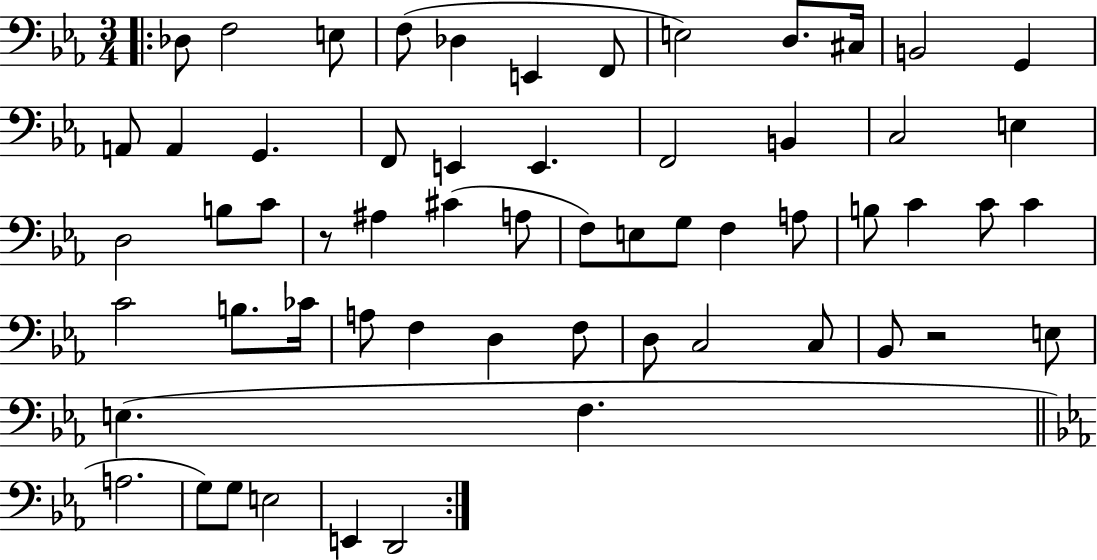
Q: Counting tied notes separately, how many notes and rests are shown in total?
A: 59